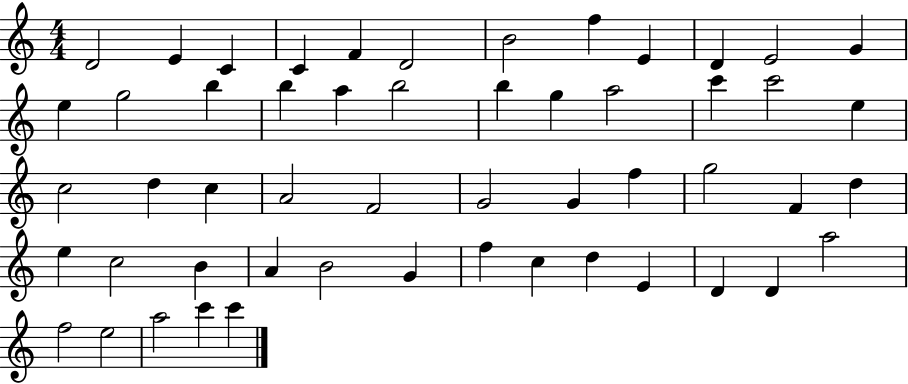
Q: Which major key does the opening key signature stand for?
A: C major